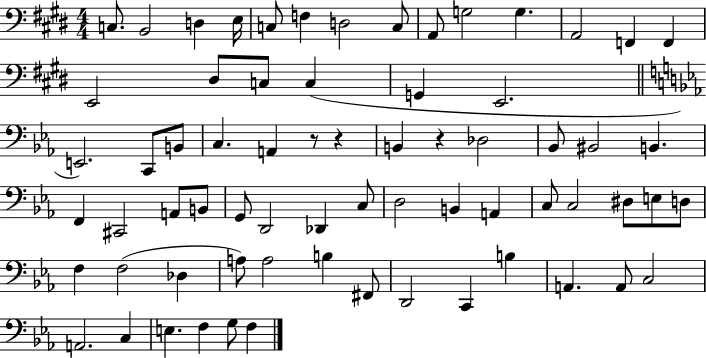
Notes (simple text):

C3/e. B2/h D3/q E3/s C3/e F3/q D3/h C3/e A2/e G3/h G3/q. A2/h F2/q F2/q E2/h D#3/e C3/e C3/q G2/q E2/h. E2/h. C2/e B2/e C3/q. A2/q R/e R/q B2/q R/q Db3/h Bb2/e B#2/h B2/q. F2/q C#2/h A2/e B2/e G2/e D2/h Db2/q C3/e D3/h B2/q A2/q C3/e C3/h D#3/e E3/e D3/e F3/q F3/h Db3/q A3/e A3/h B3/q F#2/e D2/h C2/q B3/q A2/q. A2/e C3/h A2/h. C3/q E3/q. F3/q G3/e F3/q